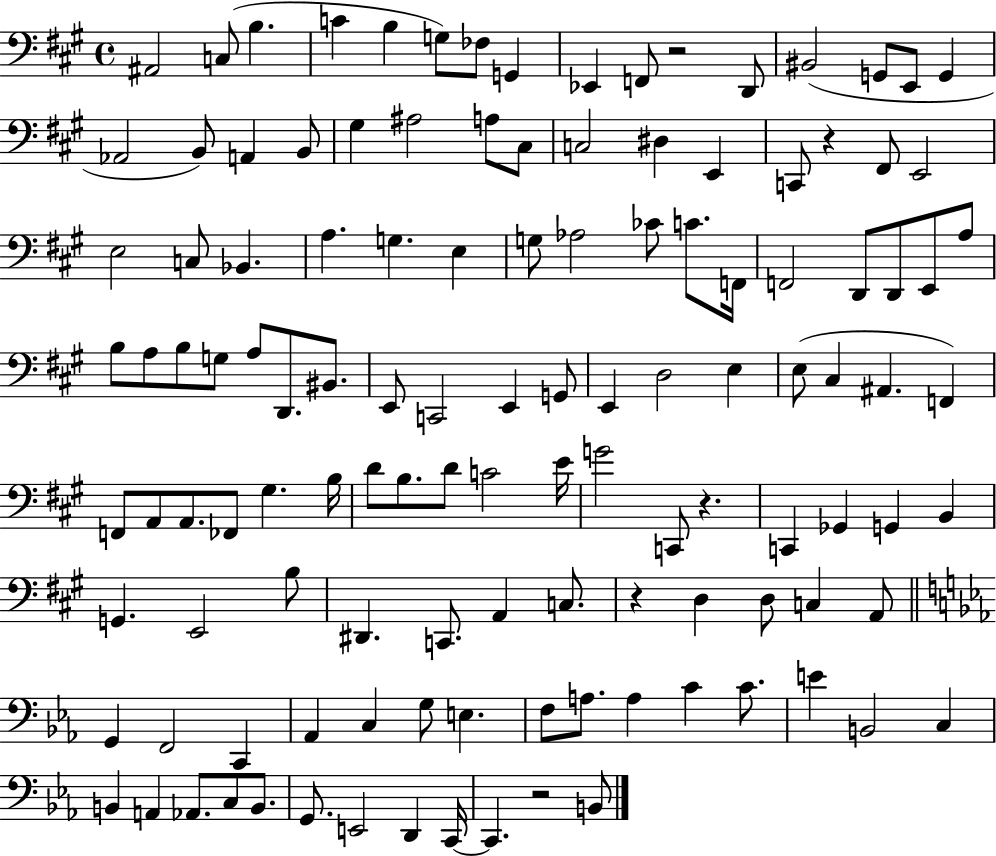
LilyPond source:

{
  \clef bass
  \time 4/4
  \defaultTimeSignature
  \key a \major
  ais,2 c8( b4. | c'4 b4 g8) fes8 g,4 | ees,4 f,8 r2 d,8 | bis,2( g,8 e,8 g,4 | \break aes,2 b,8) a,4 b,8 | gis4 ais2 a8 cis8 | c2 dis4 e,4 | c,8 r4 fis,8 e,2 | \break e2 c8 bes,4. | a4. g4. e4 | g8 aes2 ces'8 c'8. f,16 | f,2 d,8 d,8 e,8 a8 | \break b8 a8 b8 g8 a8 d,8. bis,8. | e,8 c,2 e,4 g,8 | e,4 d2 e4 | e8( cis4 ais,4. f,4) | \break f,8 a,8 a,8. fes,8 gis4. b16 | d'8 b8. d'8 c'2 e'16 | g'2 c,8 r4. | c,4 ges,4 g,4 b,4 | \break g,4. e,2 b8 | dis,4. c,8. a,4 c8. | r4 d4 d8 c4 a,8 | \bar "||" \break \key ees \major g,4 f,2 c,4 | aes,4 c4 g8 e4. | f8 a8. a4 c'4 c'8. | e'4 b,2 c4 | \break b,4 a,4 aes,8. c8 b,8. | g,8. e,2 d,4 c,16~ | c,4. r2 b,8 | \bar "|."
}